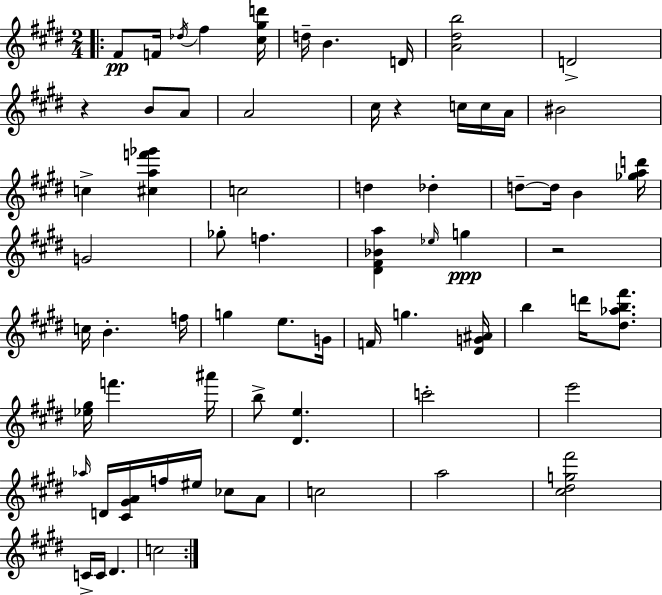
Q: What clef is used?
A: treble